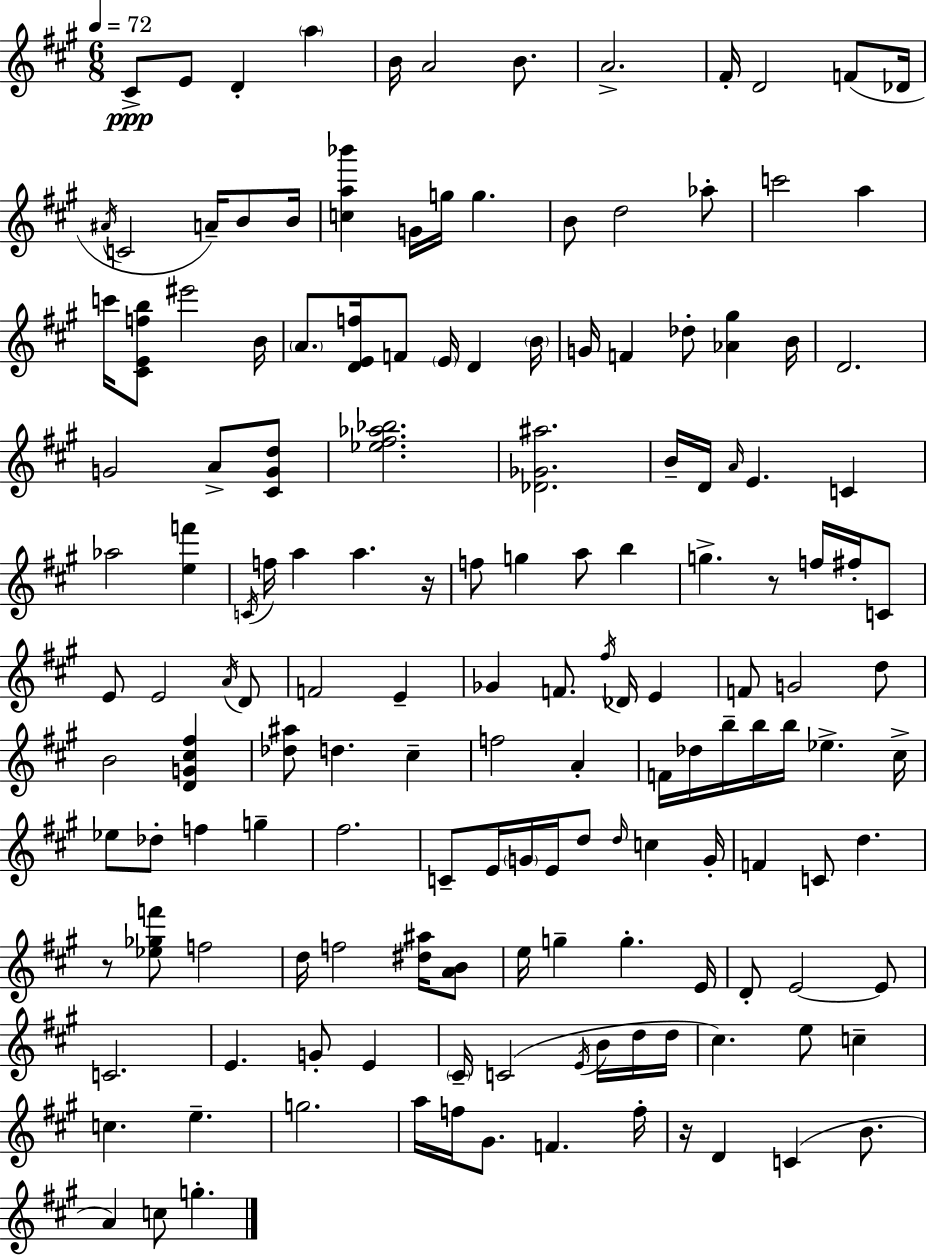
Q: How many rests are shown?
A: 4